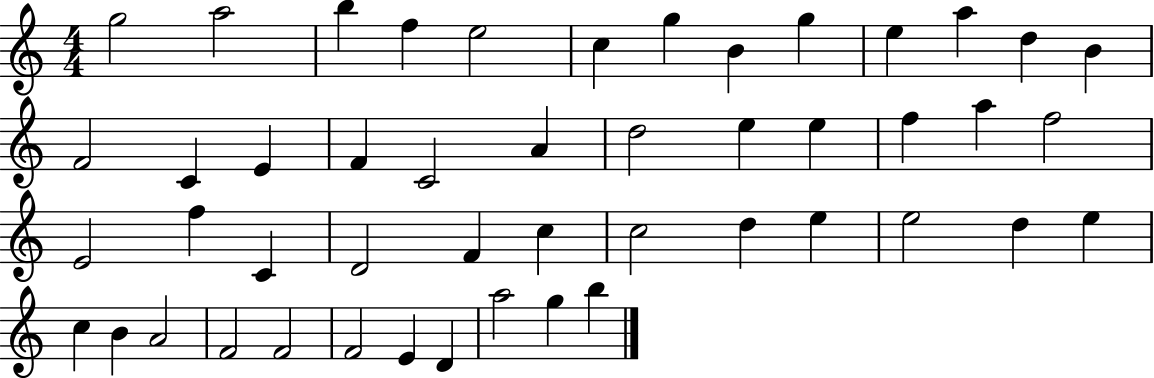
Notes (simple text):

G5/h A5/h B5/q F5/q E5/h C5/q G5/q B4/q G5/q E5/q A5/q D5/q B4/q F4/h C4/q E4/q F4/q C4/h A4/q D5/h E5/q E5/q F5/q A5/q F5/h E4/h F5/q C4/q D4/h F4/q C5/q C5/h D5/q E5/q E5/h D5/q E5/q C5/q B4/q A4/h F4/h F4/h F4/h E4/q D4/q A5/h G5/q B5/q